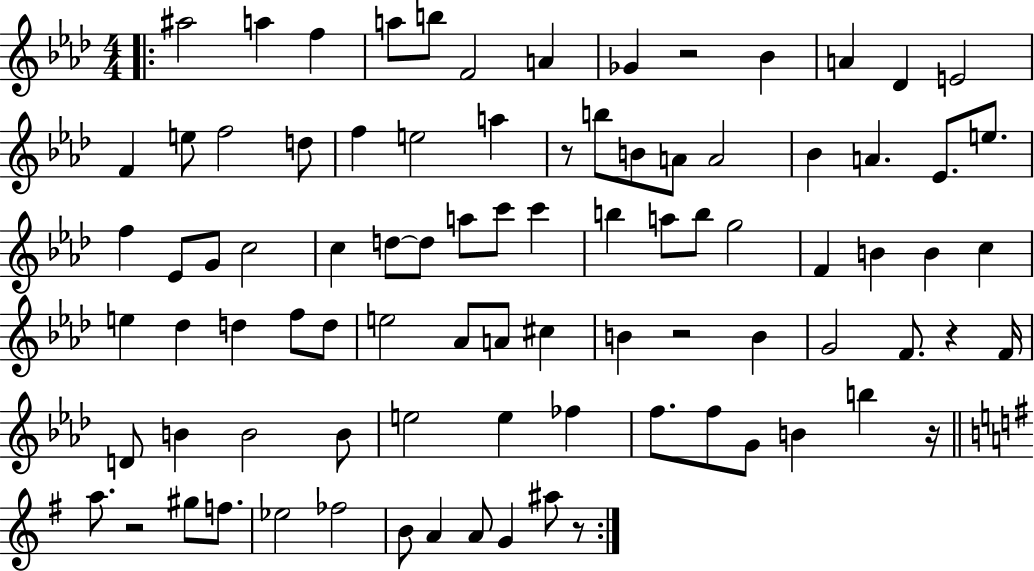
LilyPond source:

{
  \clef treble
  \numericTimeSignature
  \time 4/4
  \key aes \major
  \repeat volta 2 { \bar ".|:" ais''2 a''4 f''4 | a''8 b''8 f'2 a'4 | ges'4 r2 bes'4 | a'4 des'4 e'2 | \break f'4 e''8 f''2 d''8 | f''4 e''2 a''4 | r8 b''8 b'8 a'8 a'2 | bes'4 a'4. ees'8. e''8. | \break f''4 ees'8 g'8 c''2 | c''4 d''8~ d''8 a''8 c'''8 c'''4 | b''4 a''8 b''8 g''2 | f'4 b'4 b'4 c''4 | \break e''4 des''4 d''4 f''8 d''8 | e''2 aes'8 a'8 cis''4 | b'4 r2 b'4 | g'2 f'8. r4 f'16 | \break d'8 b'4 b'2 b'8 | e''2 e''4 fes''4 | f''8. f''8 g'8 b'4 b''4 r16 | \bar "||" \break \key g \major a''8. r2 gis''8 f''8. | ees''2 fes''2 | b'8 a'4 a'8 g'4 ais''8 r8 | }
}